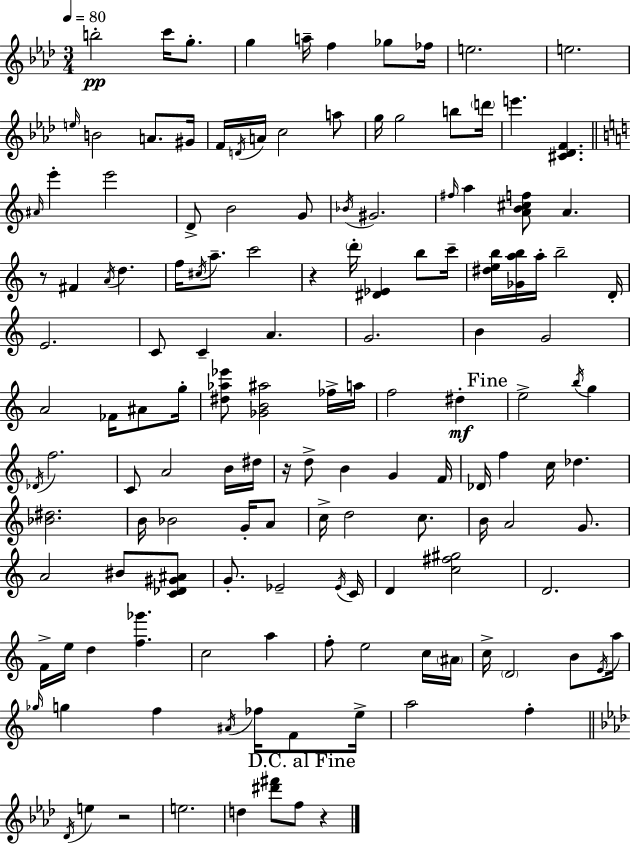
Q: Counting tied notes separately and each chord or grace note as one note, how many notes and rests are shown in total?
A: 143